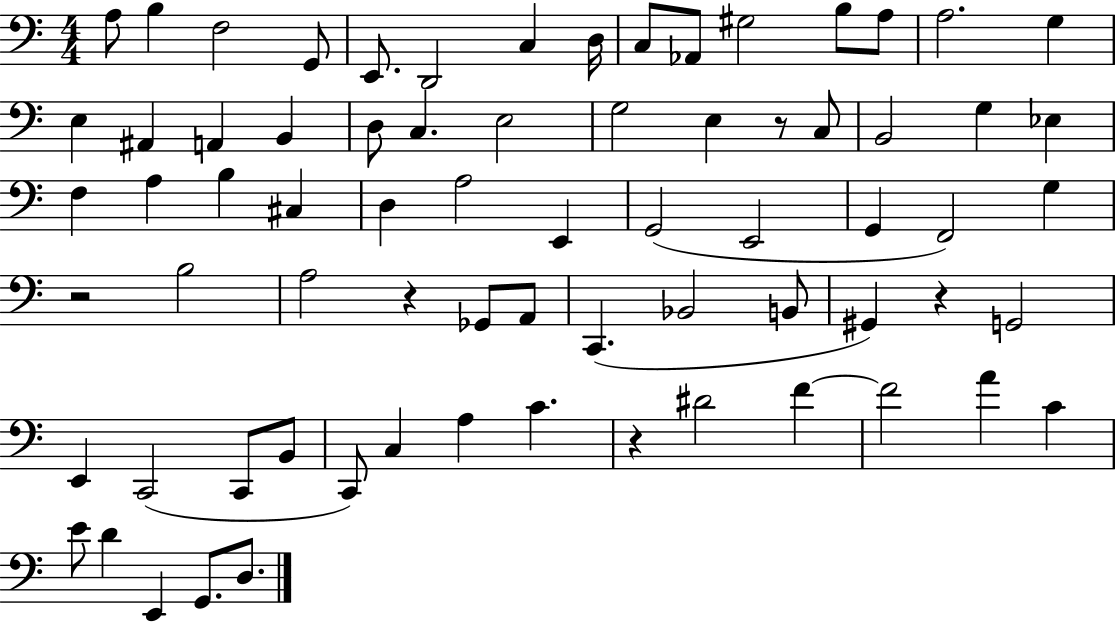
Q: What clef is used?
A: bass